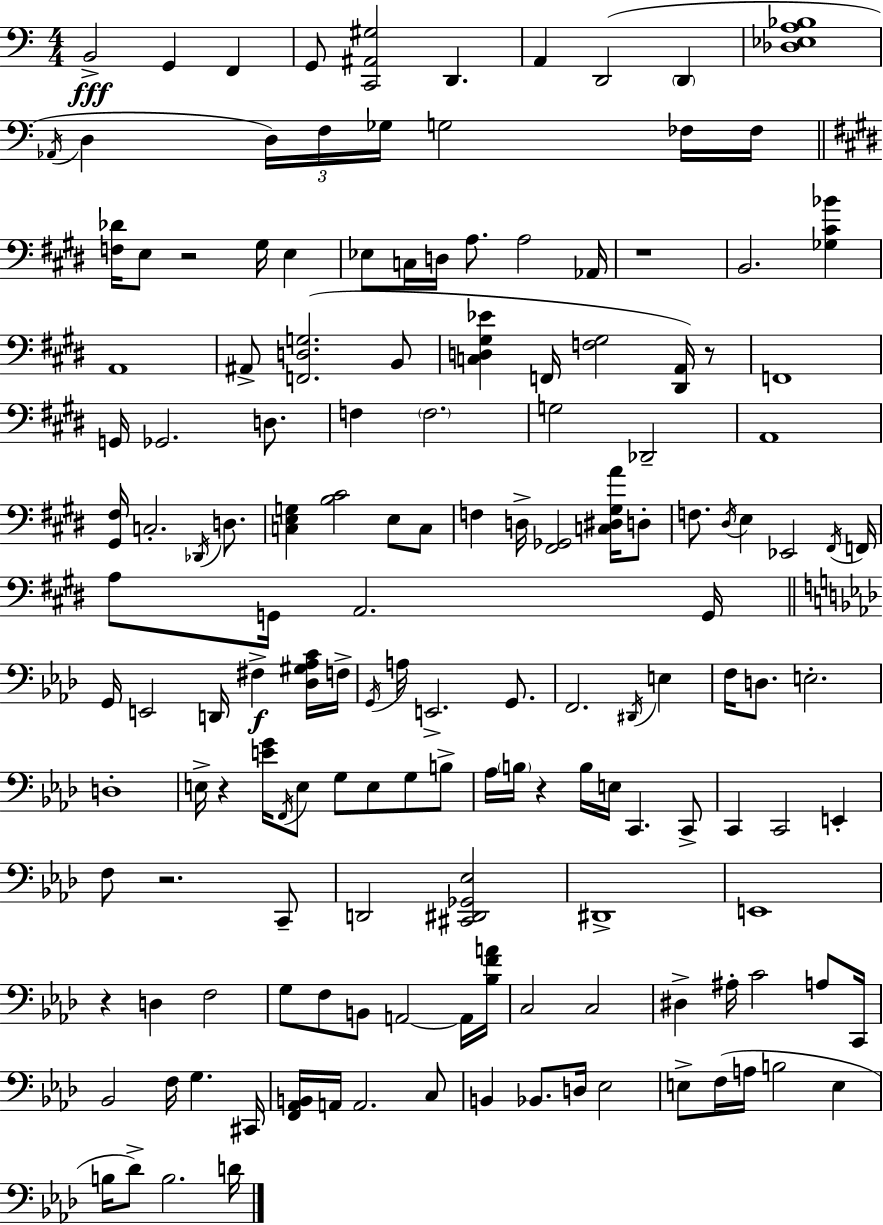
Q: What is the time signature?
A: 4/4